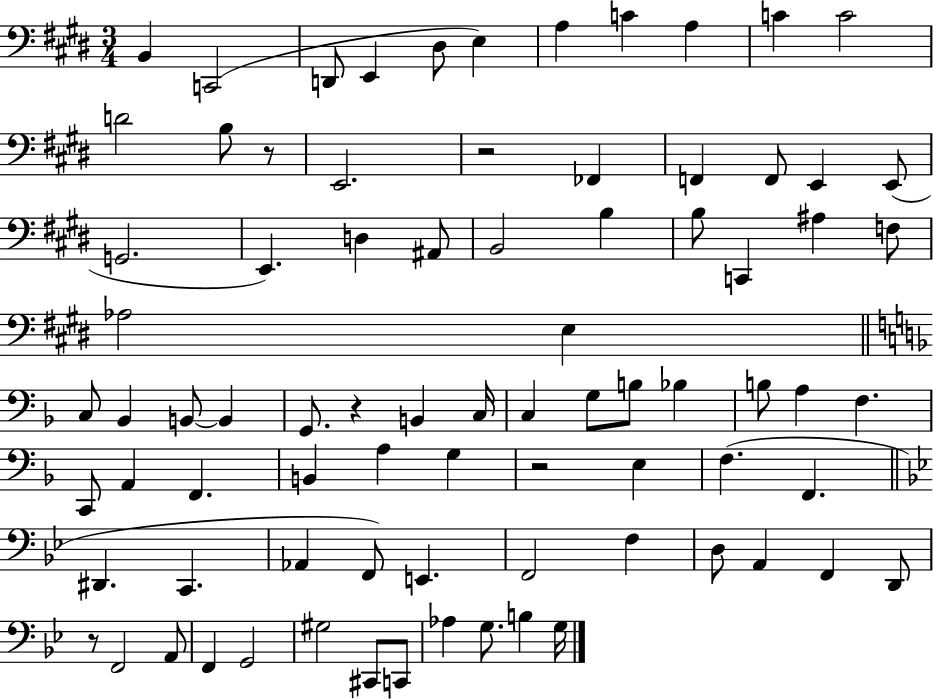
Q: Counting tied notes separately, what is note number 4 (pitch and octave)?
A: E2